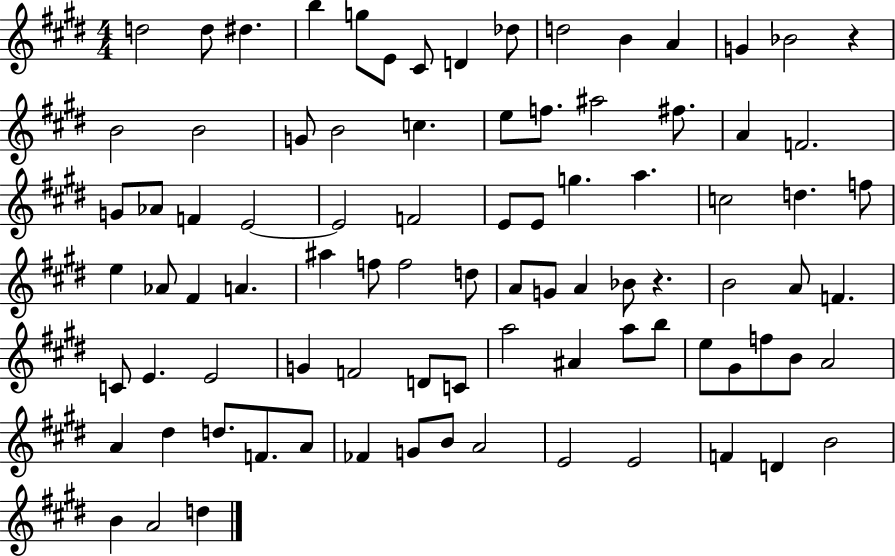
{
  \clef treble
  \numericTimeSignature
  \time 4/4
  \key e \major
  d''2 d''8 dis''4. | b''4 g''8 e'8 cis'8 d'4 des''8 | d''2 b'4 a'4 | g'4 bes'2 r4 | \break b'2 b'2 | g'8 b'2 c''4. | e''8 f''8. ais''2 fis''8. | a'4 f'2. | \break g'8 aes'8 f'4 e'2~ | e'2 f'2 | e'8 e'8 g''4. a''4. | c''2 d''4. f''8 | \break e''4 aes'8 fis'4 a'4. | ais''4 f''8 f''2 d''8 | a'8 g'8 a'4 bes'8 r4. | b'2 a'8 f'4. | \break c'8 e'4. e'2 | g'4 f'2 d'8 c'8 | a''2 ais'4 a''8 b''8 | e''8 gis'8 f''8 b'8 a'2 | \break a'4 dis''4 d''8. f'8. a'8 | fes'4 g'8 b'8 a'2 | e'2 e'2 | f'4 d'4 b'2 | \break b'4 a'2 d''4 | \bar "|."
}